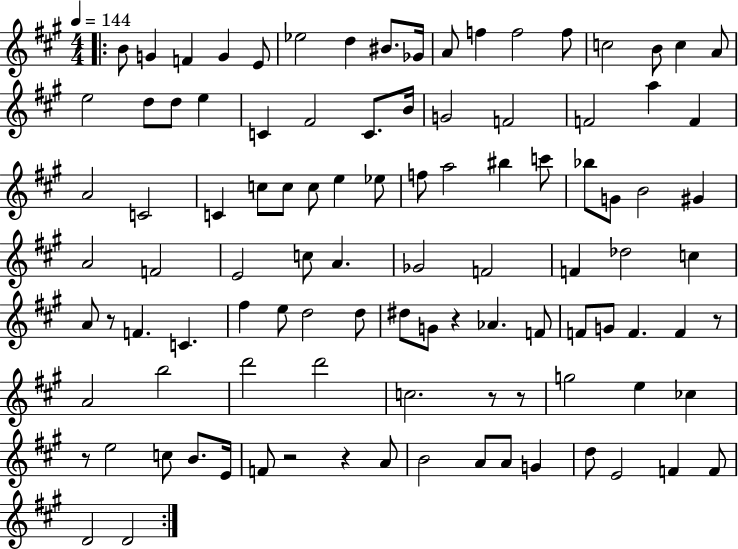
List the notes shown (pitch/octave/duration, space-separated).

B4/e G4/q F4/q G4/q E4/e Eb5/h D5/q B#4/e. Gb4/s A4/e F5/q F5/h F5/e C5/h B4/e C5/q A4/e E5/h D5/e D5/e E5/q C4/q F#4/h C4/e. B4/s G4/h F4/h F4/h A5/q F4/q A4/h C4/h C4/q C5/e C5/e C5/e E5/q Eb5/e F5/e A5/h B#5/q C6/e Bb5/e G4/e B4/h G#4/q A4/h F4/h E4/h C5/e A4/q. Gb4/h F4/h F4/q Db5/h C5/q A4/e R/e F4/q. C4/q. F#5/q E5/e D5/h D5/e D#5/e G4/e R/q Ab4/q. F4/e F4/e G4/e F4/q. F4/q R/e A4/h B5/h D6/h D6/h C5/h. R/e R/e G5/h E5/q Cb5/q R/e E5/h C5/e B4/e. E4/s F4/e R/h R/q A4/e B4/h A4/e A4/e G4/q D5/e E4/h F4/q F4/e D4/h D4/h